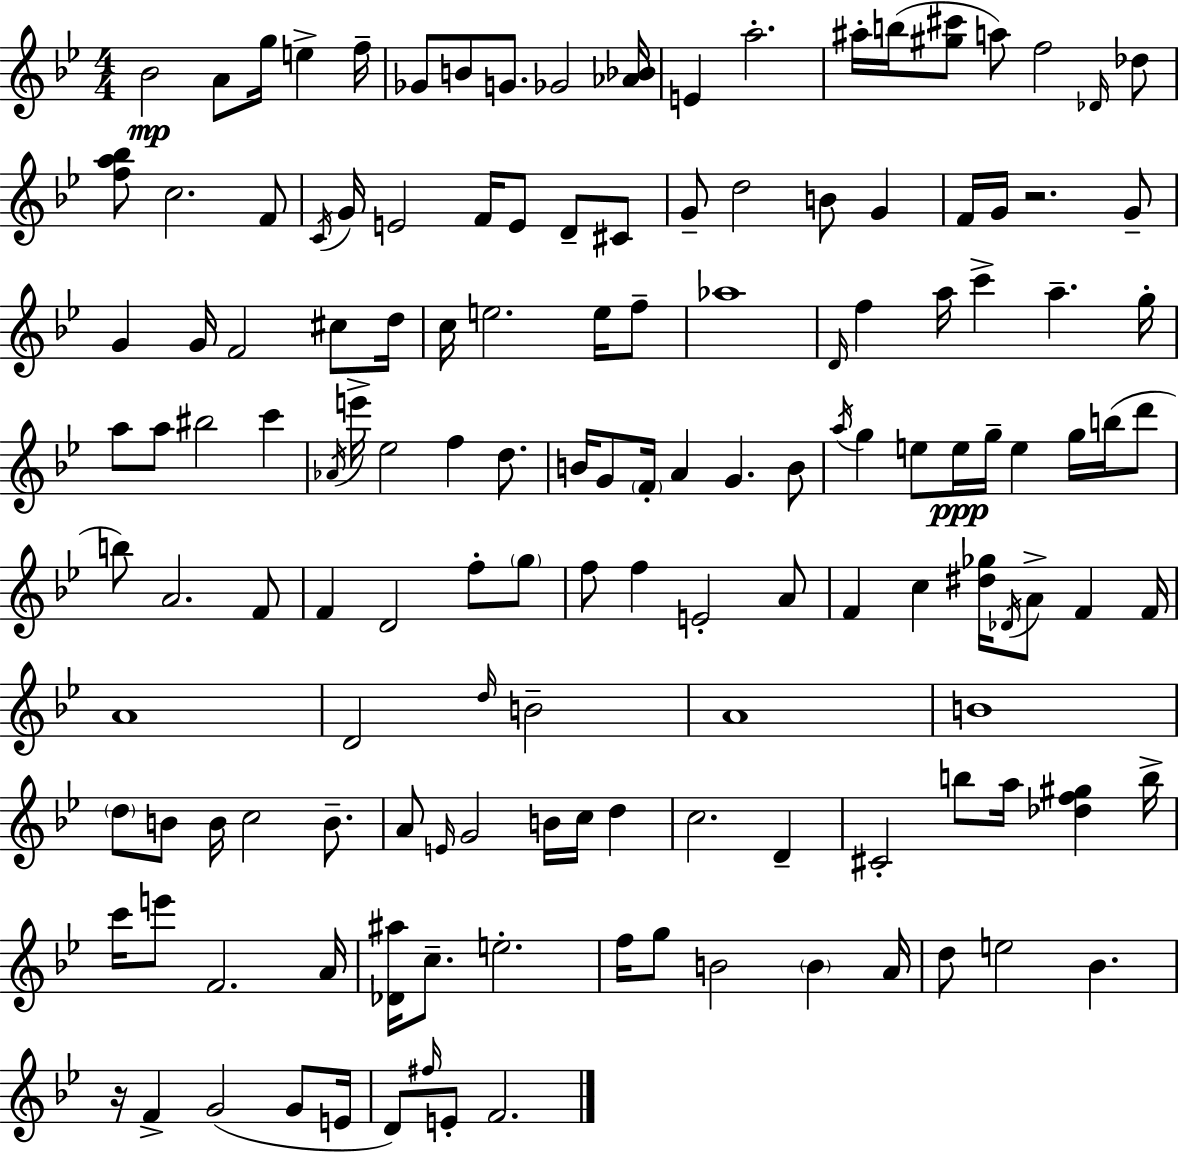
Bb4/h A4/e G5/s E5/q F5/s Gb4/e B4/e G4/e. Gb4/h [Ab4,Bb4]/s E4/q A5/h. A#5/s B5/s [G#5,C#6]/e A5/e F5/h {Db4/s} Db5/e [F5,A5,Bb5]/e C5/h. F4/e {C4/s} G4/s E4/h F4/s E4/e D4/e C#4/e G4/e D5/h B4/e G4/q F4/s G4/s R/h. G4/e G4/q G4/s F4/h C#5/e D5/s C5/s E5/h. E5/s F5/e Ab5/w {D4/s} F5/q A5/s C6/q A5/q. G5/s A5/e A5/e B#5/h C6/q {Ab4/s} E6/s Eb5/h F5/q D5/e. B4/s G4/e F4/s A4/q G4/q. B4/e {A5/s} G5/q E5/e E5/s G5/s E5/q G5/s B5/s D6/e B5/e A4/h. F4/e F4/q D4/h F5/e G5/e F5/e F5/q E4/h A4/e F4/q C5/q [D#5,Gb5]/s {Db4/s} A4/e F4/q F4/s A4/w D4/h {D5/s} B4/h A4/w B4/w D5/e B4/e B4/s C5/h B4/e. A4/e {E4/s} G4/h B4/s C5/s D5/q C5/h. D4/q C#4/h B5/e A5/s [Db5,F5,G#5]/q B5/s C6/s E6/e F4/h. A4/s [Db4,A#5]/s C5/e. E5/h. F5/s G5/e B4/h B4/q A4/s D5/e E5/h Bb4/q. R/s F4/q G4/h G4/e E4/s D4/e {F#5/s} E4/e F4/h.